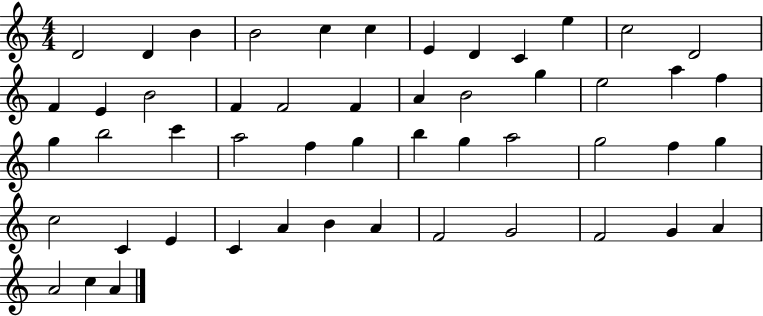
X:1
T:
M:4/4
L:1/8
K:C
D4 D2 B2 | B4 c2 c2 | E2 D2 C2 e2 | c4 D4 |
F2 E2 B4 | F2 F4 F2 | A2 B4 g2 | e4 a2 f2 |
g2 b4 c'2 | a4 f2 g2 | b2 g2 a4 | g4 f2 g2 |
c4 C2 E2 | C2 A2 B2 A2 | F4 G4 | F4 G2 A2 |
A4 c2 A2 |]